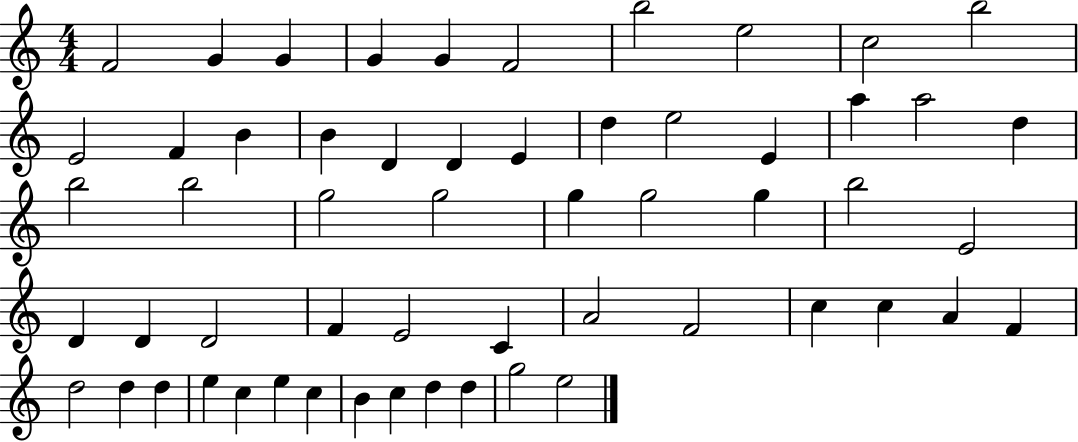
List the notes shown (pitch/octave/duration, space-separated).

F4/h G4/q G4/q G4/q G4/q F4/h B5/h E5/h C5/h B5/h E4/h F4/q B4/q B4/q D4/q D4/q E4/q D5/q E5/h E4/q A5/q A5/h D5/q B5/h B5/h G5/h G5/h G5/q G5/h G5/q B5/h E4/h D4/q D4/q D4/h F4/q E4/h C4/q A4/h F4/h C5/q C5/q A4/q F4/q D5/h D5/q D5/q E5/q C5/q E5/q C5/q B4/q C5/q D5/q D5/q G5/h E5/h